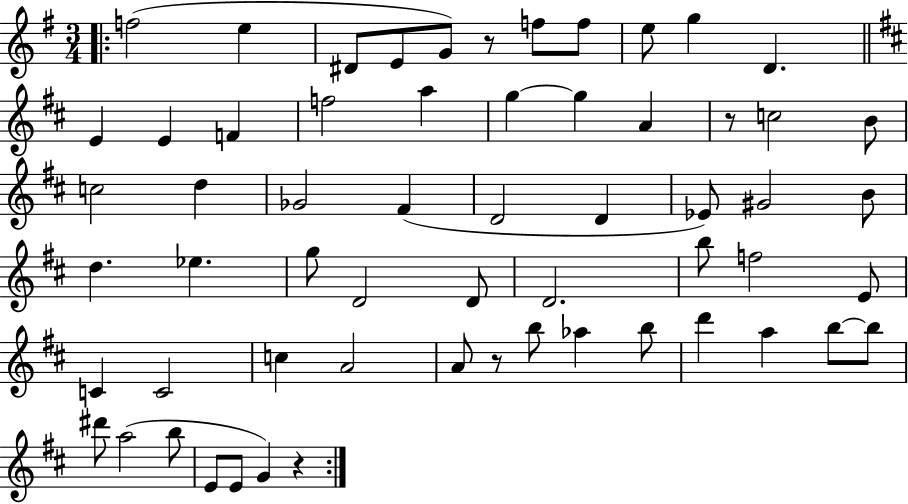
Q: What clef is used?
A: treble